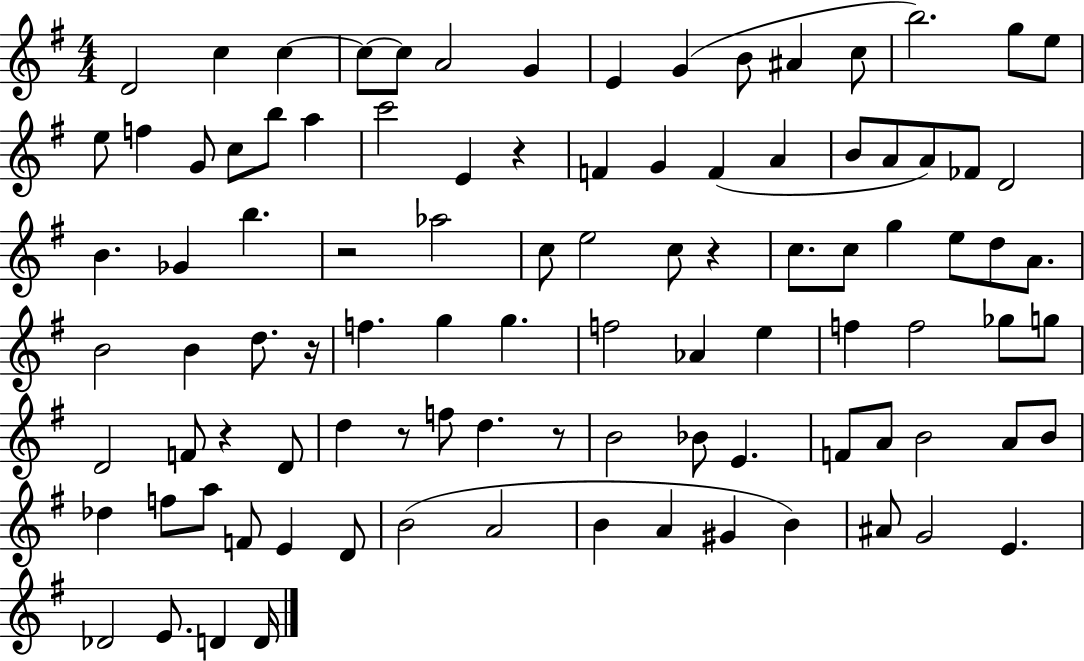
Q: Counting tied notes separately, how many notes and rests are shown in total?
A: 98